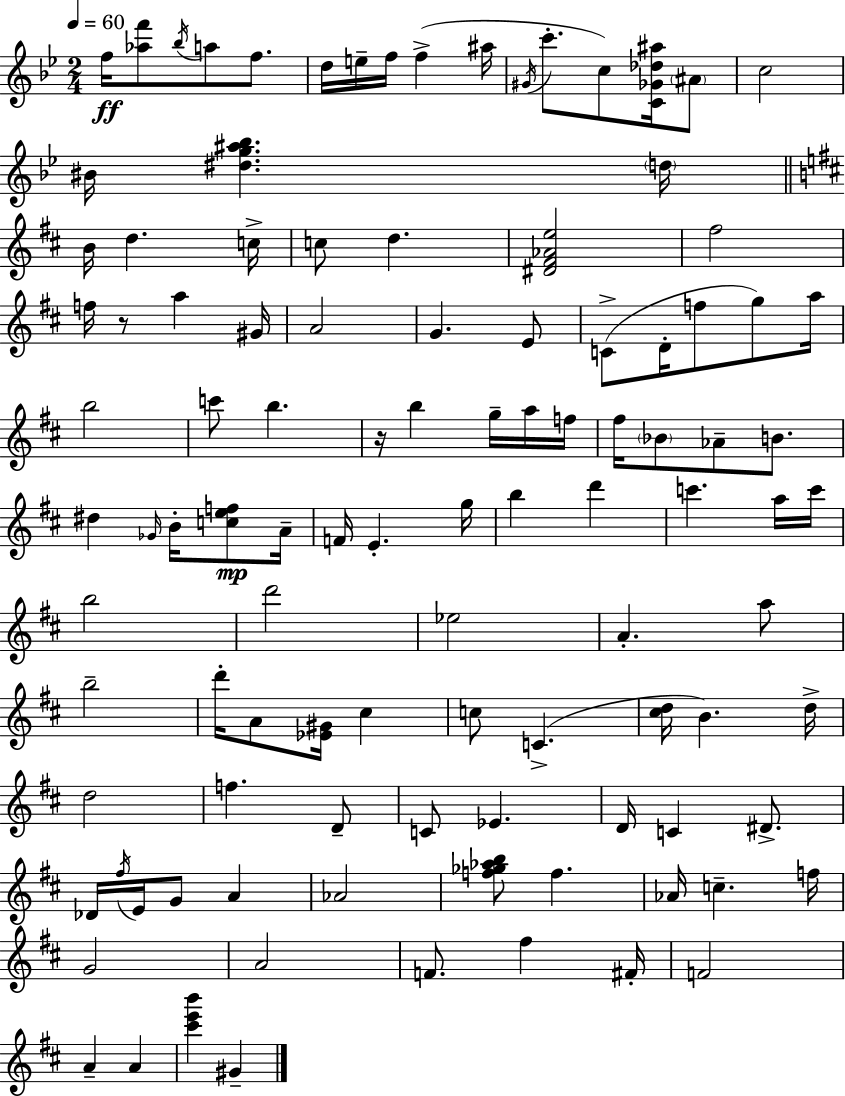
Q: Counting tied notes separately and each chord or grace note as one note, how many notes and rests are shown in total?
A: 107